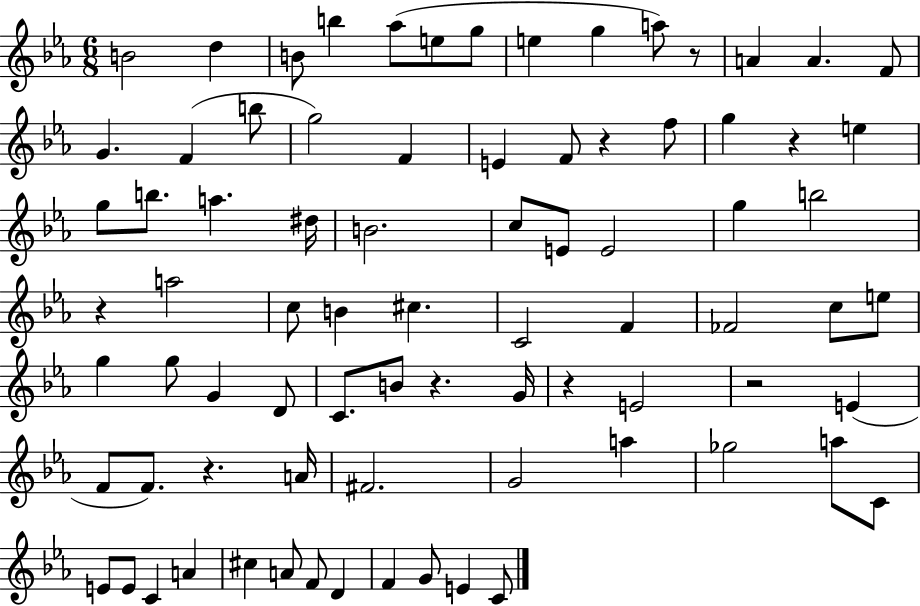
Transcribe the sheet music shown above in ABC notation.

X:1
T:
M:6/8
L:1/8
K:Eb
=B4 d2 | =B =b2 (a =e g | =e2 g2 =a) z | =A2 =A3 F |
G3 (F2 =b | g4) F2 | =E2 F z2 f | g2 z2 =e2 |
g =b3/2 =a3 ^d/2 | =B6 | c =E =E4 | g2 =b4 |
z2 =a4 | c =B2 ^c3 | C4 F2 | _F4 c =e |
g2 g G2 D | C3/2 =B z3 G/2 | z2 =E4 | z4 (=E2 |
F F3/2) z3 =A/2 | ^F6 | G4 =a2 | _g4 =a C |
=E =E C2 =A2 | ^c2 =A F D2 | F2 G =E2 C |]